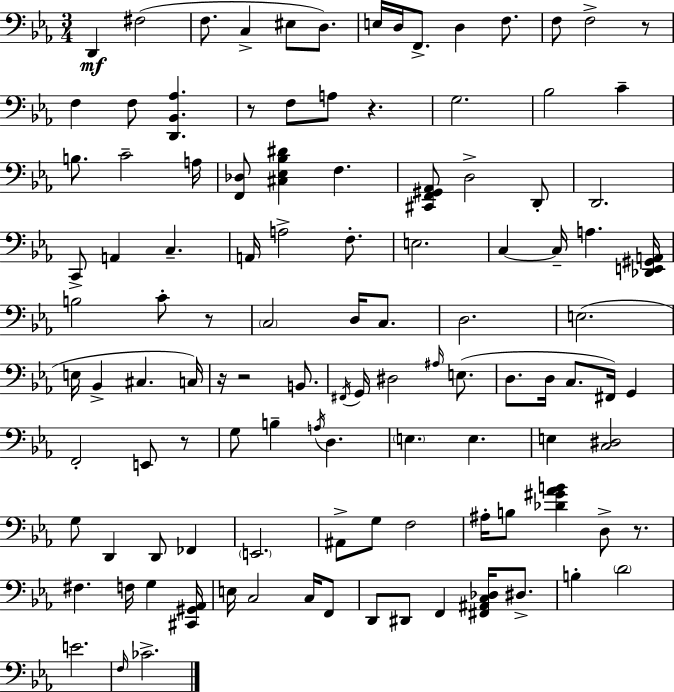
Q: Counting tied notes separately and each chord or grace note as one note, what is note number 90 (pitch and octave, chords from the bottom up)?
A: [C#2,G#2,Ab2]